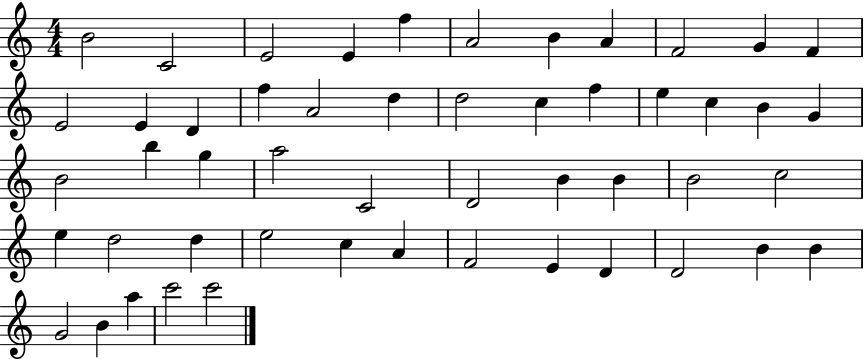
X:1
T:
M:4/4
L:1/8
K:C
B4 C4 | E4 E2 f2 | A4 B2 A2 | F4 G2 F2 |
E4 E2 D2 | f2 A4 d2 | d4 c2 f2 | e2 c2 B2 G2 |
B4 b2 g2 | a4 C4 | D4 B2 B2 | B4 c4 |
e2 d4 d2 | e4 c2 A2 | F4 E2 D2 | D4 B2 B2 |
G4 B2 a2 | c'4 c'4 |]